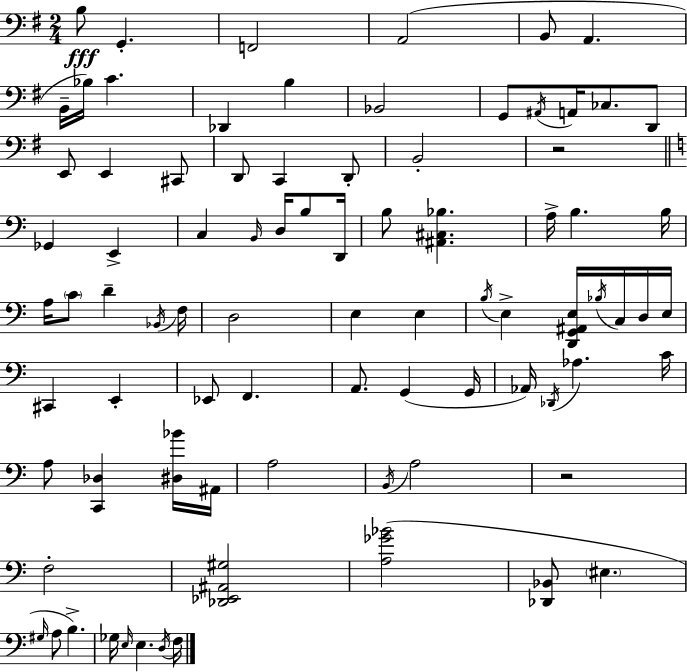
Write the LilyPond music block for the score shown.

{
  \clef bass
  \numericTimeSignature
  \time 2/4
  \key g \major
  b8\fff g,4.-. | f,2 | a,2( | b,8 a,4. | \break b,16-- bes16) c'4. | des,4 b4 | bes,2 | g,8 \acciaccatura { ais,16 } a,16 ces8. d,8 | \break e,8 e,4 cis,8 | d,8 c,4 d,8-. | b,2-. | r2 | \break \bar "||" \break \key a \minor ges,4 e,4-> | c4 \grace { b,16 } d16 b8 d,16 | b8 <ais, cis bes>4. | a16-> b4. b16 | \break a16 \parenthesize c'8 d'4-- \acciaccatura { bes,16 } f16 | d2 | e4 e4 | \acciaccatura { b16 } e4-> <d, g, ais, e>16 \acciaccatura { bes16 } c16 d16 e16 | \break cis,4 e,4-. | ees,8 f,4. | a,8. g,4( g,16 | aes,16) \acciaccatura { des,16 } aes4. c'16 | \break a8 <c, des>4 <dis bes'>16 ais,16 | a2 | \acciaccatura { b,16 } a2 | r2 | \break f2-. | <des, ees, ais, gis>2 | <a ges' bes'>2( | <des, bes,>8 \parenthesize eis4. | \break \grace { gis16 } a8 b4.->) | ges16 \grace { e16 } e4. \acciaccatura { d16 } f16 | \bar "|."
}